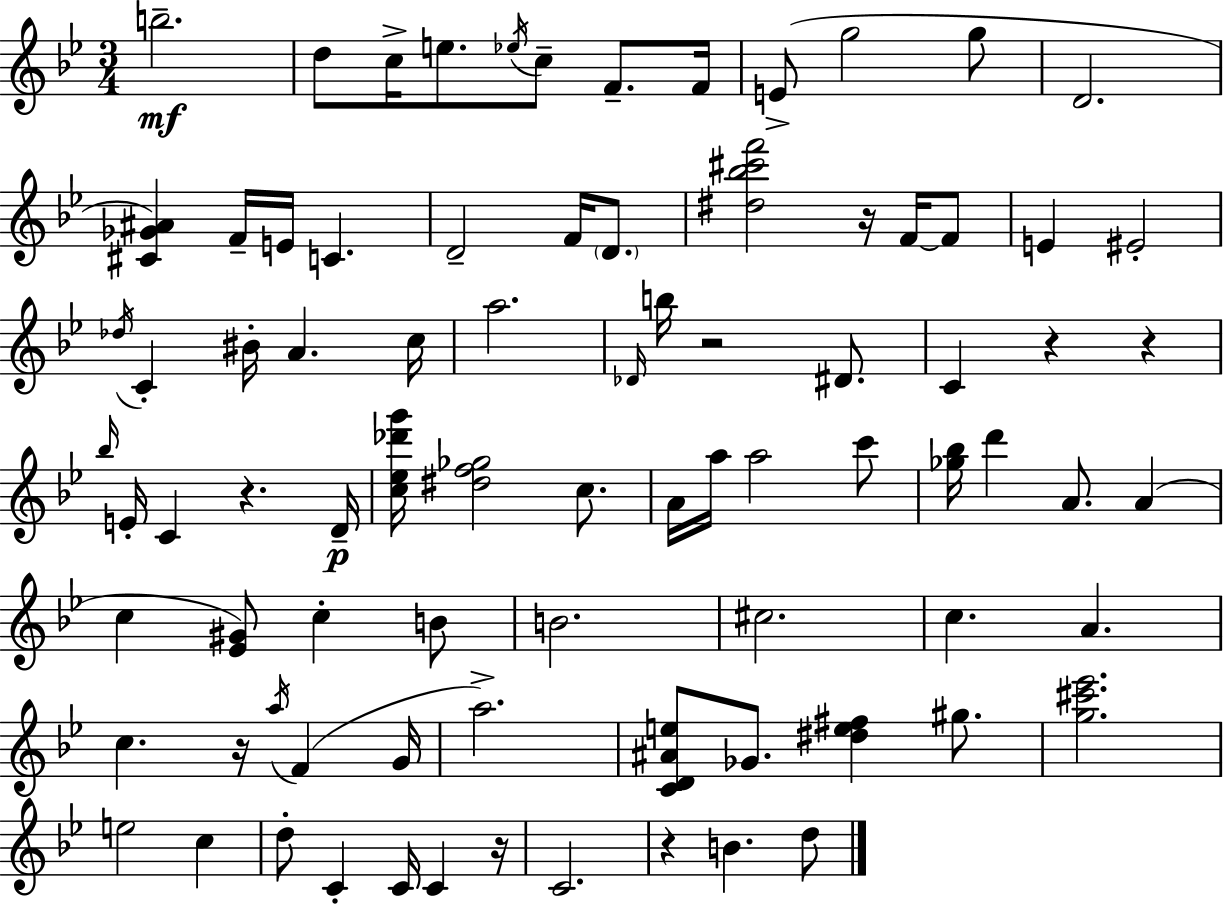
{
  \clef treble
  \numericTimeSignature
  \time 3/4
  \key g \minor
  b''2.--\mf | d''8 c''16-> e''8. \acciaccatura { ees''16 } c''8-- f'8.-- f'16 | e'8->( g''2 g''8 | d'2. | \break <cis' ges' ais'>4) f'16-- e'16 c'4. | d'2-- f'16 \parenthesize d'8. | <dis'' bes'' cis''' f'''>2 r16 f'16~ f'8 | e'4 eis'2-. | \break \acciaccatura { des''16 } c'4-. bis'16-. a'4. c''16 | a''2. | \grace { des'16 } b''16 r2 dis'8. | c'4 r4 r4 | \break \grace { bes''16 } e'16-. c'4 r4. d'16--\p | <c'' ees'' des''' g'''>16 <dis'' f'' ges''>2 c''8. | a'16 a''16 a''2 c'''8 | <ges'' bes''>16 d'''4 a'8. a'4( | \break c''4 <ees' gis'>8) c''4-. b'8 | b'2. | cis''2. | c''4. a'4. | \break c''4. r16 \acciaccatura { a''16 } f'4( g'16 | a''2.->) | <c' d' ais' e''>8 ges'8. <dis'' e'' fis''>4 gis''8. | <g'' cis''' ees'''>2. | \break e''2 c''4 | d''8-. c'4-. c'16 c'4 r16 | c'2. | r4 b'4. d''8 | \break \bar "|."
}